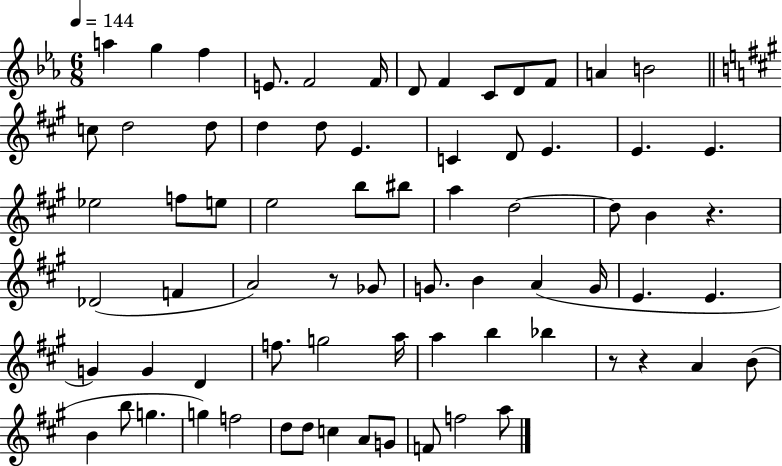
A5/q G5/q F5/q E4/e. F4/h F4/s D4/e F4/q C4/e D4/e F4/e A4/q B4/h C5/e D5/h D5/e D5/q D5/e E4/q. C4/q D4/e E4/q. E4/q. E4/q. Eb5/h F5/e E5/e E5/h B5/e B#5/e A5/q D5/h D5/e B4/q R/q. Db4/h F4/q A4/h R/e Gb4/e G4/e. B4/q A4/q G4/s E4/q. E4/q. G4/q G4/q D4/q F5/e. G5/h A5/s A5/q B5/q Bb5/q R/e R/q A4/q B4/e B4/q B5/e G5/q. G5/q F5/h D5/e D5/e C5/q A4/e G4/e F4/e F5/h A5/e